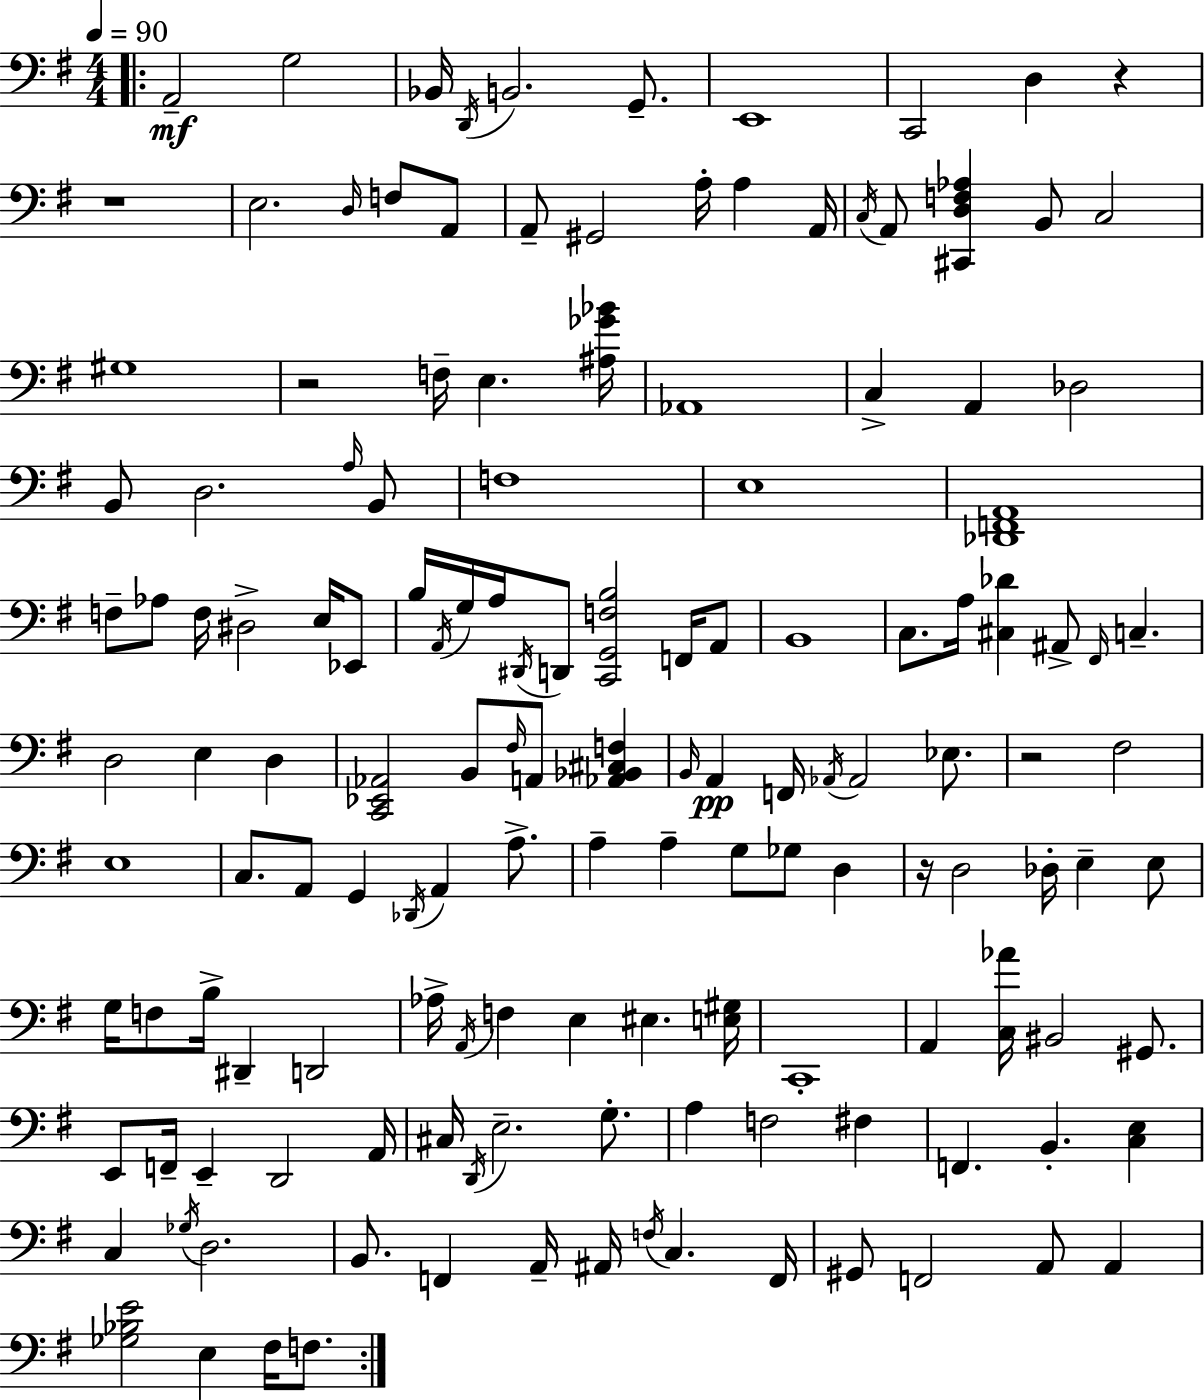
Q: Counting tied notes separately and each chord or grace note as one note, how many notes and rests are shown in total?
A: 145